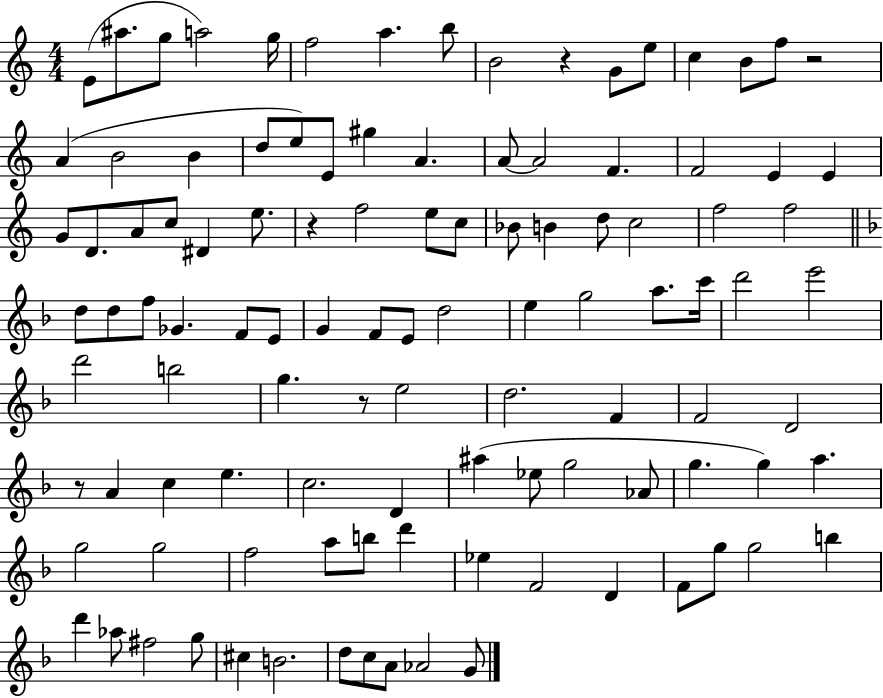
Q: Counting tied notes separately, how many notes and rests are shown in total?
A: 108